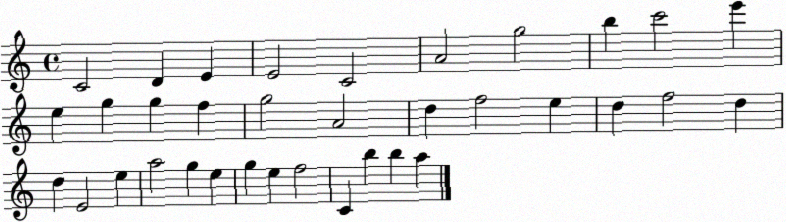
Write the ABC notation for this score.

X:1
T:
M:C
L:1/8
K:C
C4 D2 E2 | E4 C4 | A4 g4 | b2 c'4 e'2 |
e2 g2 g2 f2 | g4 A4 | d2 f4 e2 | d2 f4 d2 |
d2 E4 e2 | a4 g2 e2 | g2 e2 f4 | C2 b2 b2 a2 |]